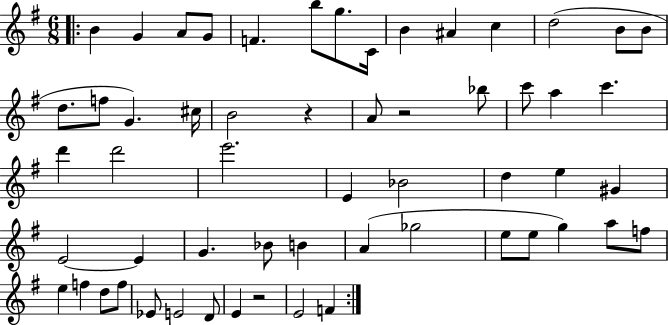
{
  \clef treble
  \numericTimeSignature
  \time 6/8
  \key g \major
  \repeat volta 2 { \bar ".|:" b'4 g'4 a'8 g'8 | f'4. b''8 g''8. c'16 | b'4 ais'4 c''4 | d''2( b'8 b'8 | \break d''8. f''8 g'4.) cis''16 | b'2 r4 | a'8 r2 bes''8 | c'''8 a''4 c'''4. | \break d'''4 d'''2 | e'''2. | e'4 bes'2 | d''4 e''4 gis'4 | \break e'2~ e'4 | g'4. bes'8 b'4 | a'4( ges''2 | e''8 e''8 g''4) a''8 f''8 | \break e''4 f''4 d''8 f''8 | ees'8 e'2 d'8 | e'4 r2 | e'2 f'4 | \break }
}